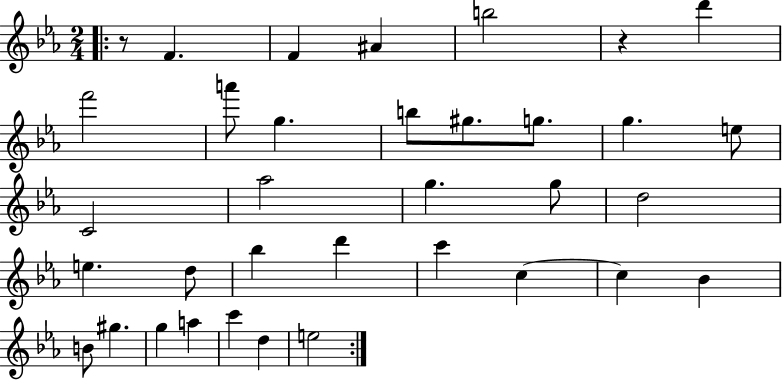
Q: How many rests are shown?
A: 2